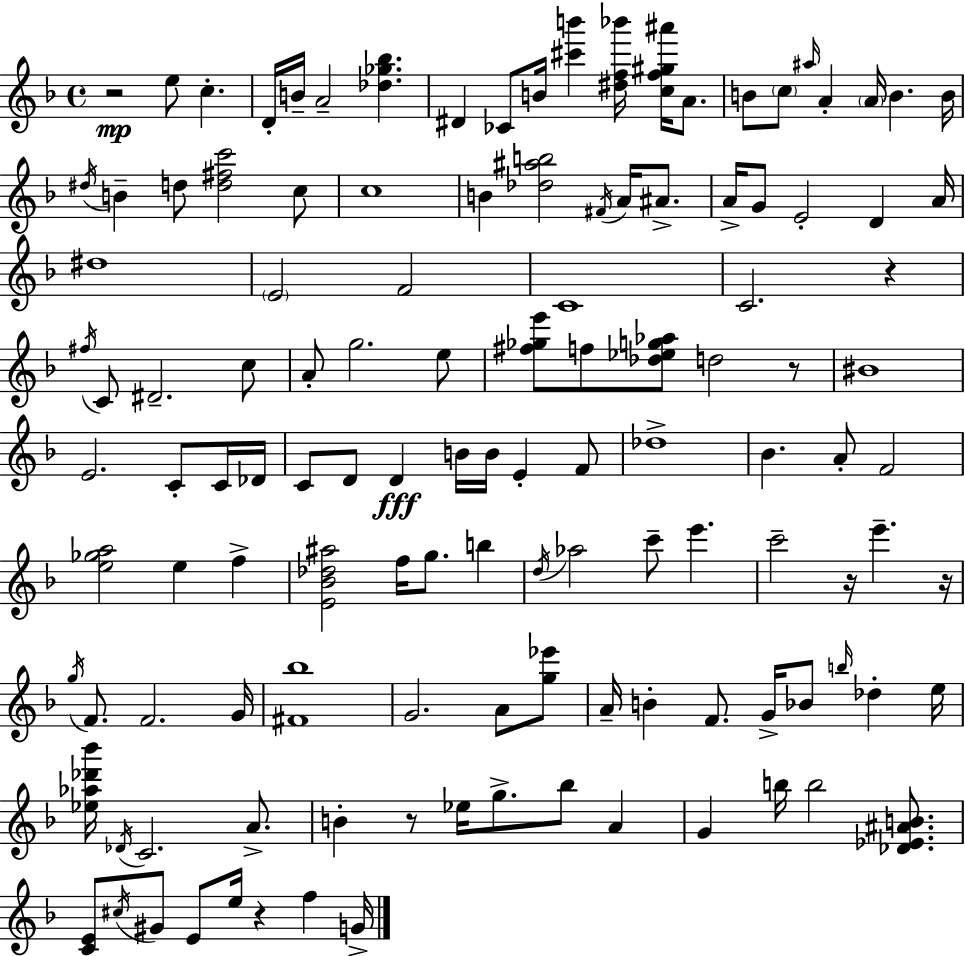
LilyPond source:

{
  \clef treble
  \time 4/4
  \defaultTimeSignature
  \key d \minor
  r2\mp e''8 c''4.-. | d'16-. b'16-- a'2-- <des'' ges'' bes''>4. | dis'4 ces'8 b'16 <cis''' b'''>4 <dis'' f'' bes'''>16 <c'' f'' gis'' ais'''>16 a'8. | b'8 \parenthesize c''8 \grace { ais''16 } a'4-. \parenthesize a'16 b'4. b'16 | \break \acciaccatura { dis''16 } b'4-- d''8 <d'' fis'' c'''>2 c''8 | c''1 | b'4 <des'' ais'' b''>2 \acciaccatura { fis'16 } a'16 ais'8.-> | a'16-> g'8 e'2-. d'4 a'16 | \break dis''1 | \parenthesize e'2 f'2 | c'1 | c'2. r4 | \break \acciaccatura { fis''16 } c'8 dis'2.-- c''8 | a'8-. g''2. e''8 | <fis'' ges'' e'''>8 f''8 <des'' ees'' g'' aes''>8 d''2 r8 | bis'1 | \break e'2. c'8-. c'16 des'16 | c'8 d'8 d'4\fff b'16 b'16 e'4-. f'8 | des''1-> | bes'4. a'8-. f'2 | \break <e'' ges'' a''>2 e''4 f''4-> | <e' bes' des'' ais''>2 f''16 g''8. b''4 | \acciaccatura { d''16 } aes''2 c'''8-- e'''4. | c'''2-- r16 e'''4.-- r16 | \break \acciaccatura { g''16 } f'8. f'2. g'16 | <fis' bes''>1 | g'2. a'8 <g'' ees'''>8 | a'16-- b'4-. f'8. g'16-> bes'8 \grace { b''16 } des''4-. e''16 | \break <ees'' aes'' des''' bes'''>16 \acciaccatura { des'16 } c'2. a'8.-> | b'4-. r8 ees''16 g''8.-> bes''8 a'4 | g'4 b''16 b''2 <des' ees' ais' b'>8. | <c' e'>8 \acciaccatura { cis''16 } gis'8 e'8 e''16 r4 f''4 g'16-> | \break \bar "|."
}